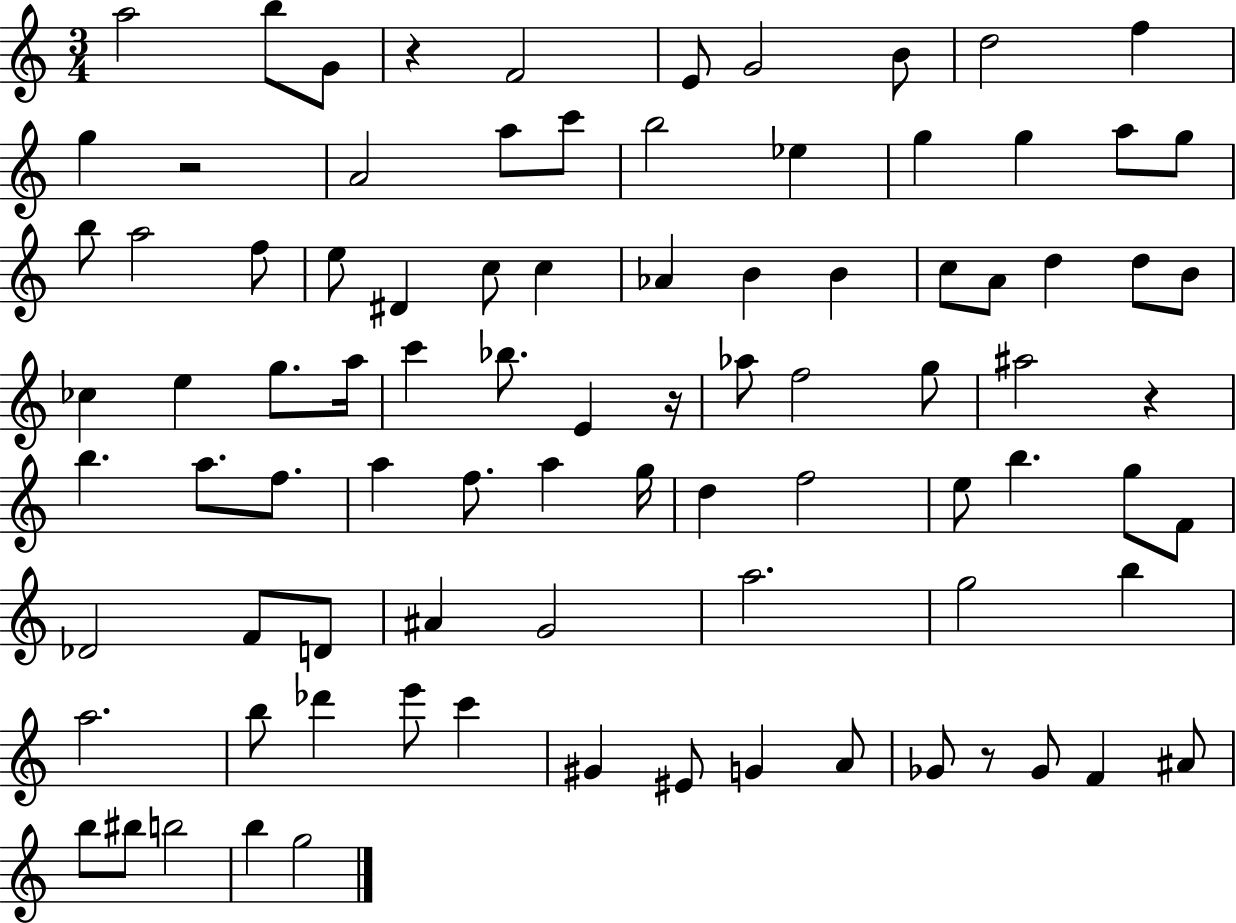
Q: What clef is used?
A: treble